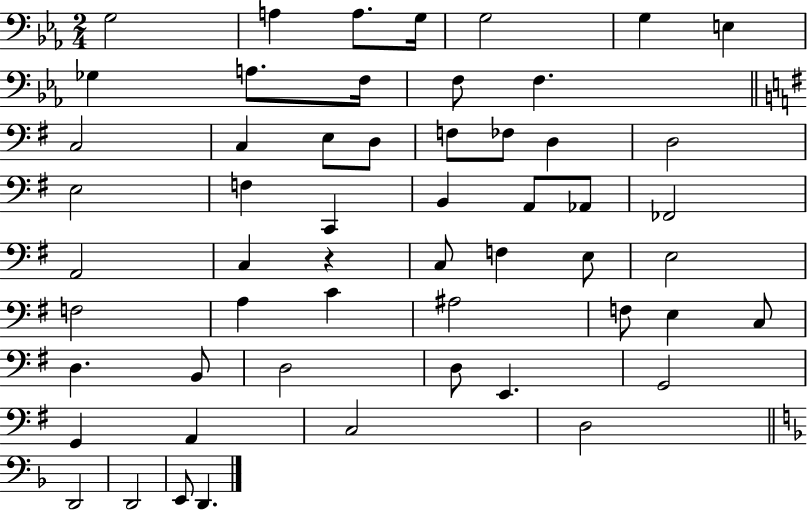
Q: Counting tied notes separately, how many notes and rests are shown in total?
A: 55